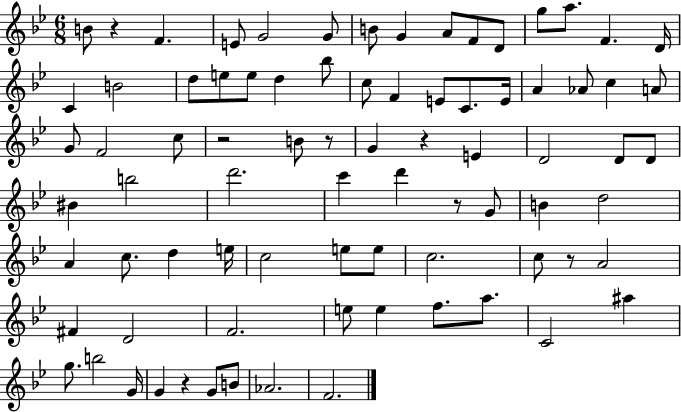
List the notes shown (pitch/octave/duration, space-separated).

B4/e R/q F4/q. E4/e G4/h G4/e B4/e G4/q A4/e F4/e D4/e G5/e A5/e. F4/q. D4/s C4/q B4/h D5/e E5/e E5/e D5/q Bb5/e C5/e F4/q E4/e C4/e. E4/s A4/q Ab4/e C5/q A4/e G4/e F4/h C5/e R/h B4/e R/e G4/q R/q E4/q D4/h D4/e D4/e B#4/q B5/h D6/h. C6/q D6/q R/e G4/e B4/q D5/h A4/q C5/e. D5/q E5/s C5/h E5/e E5/e C5/h. C5/e R/e A4/h F#4/q D4/h F4/h. E5/e E5/q F5/e. A5/e. C4/h A#5/q G5/e. B5/h G4/s G4/q R/q G4/e B4/e Ab4/h. F4/h.